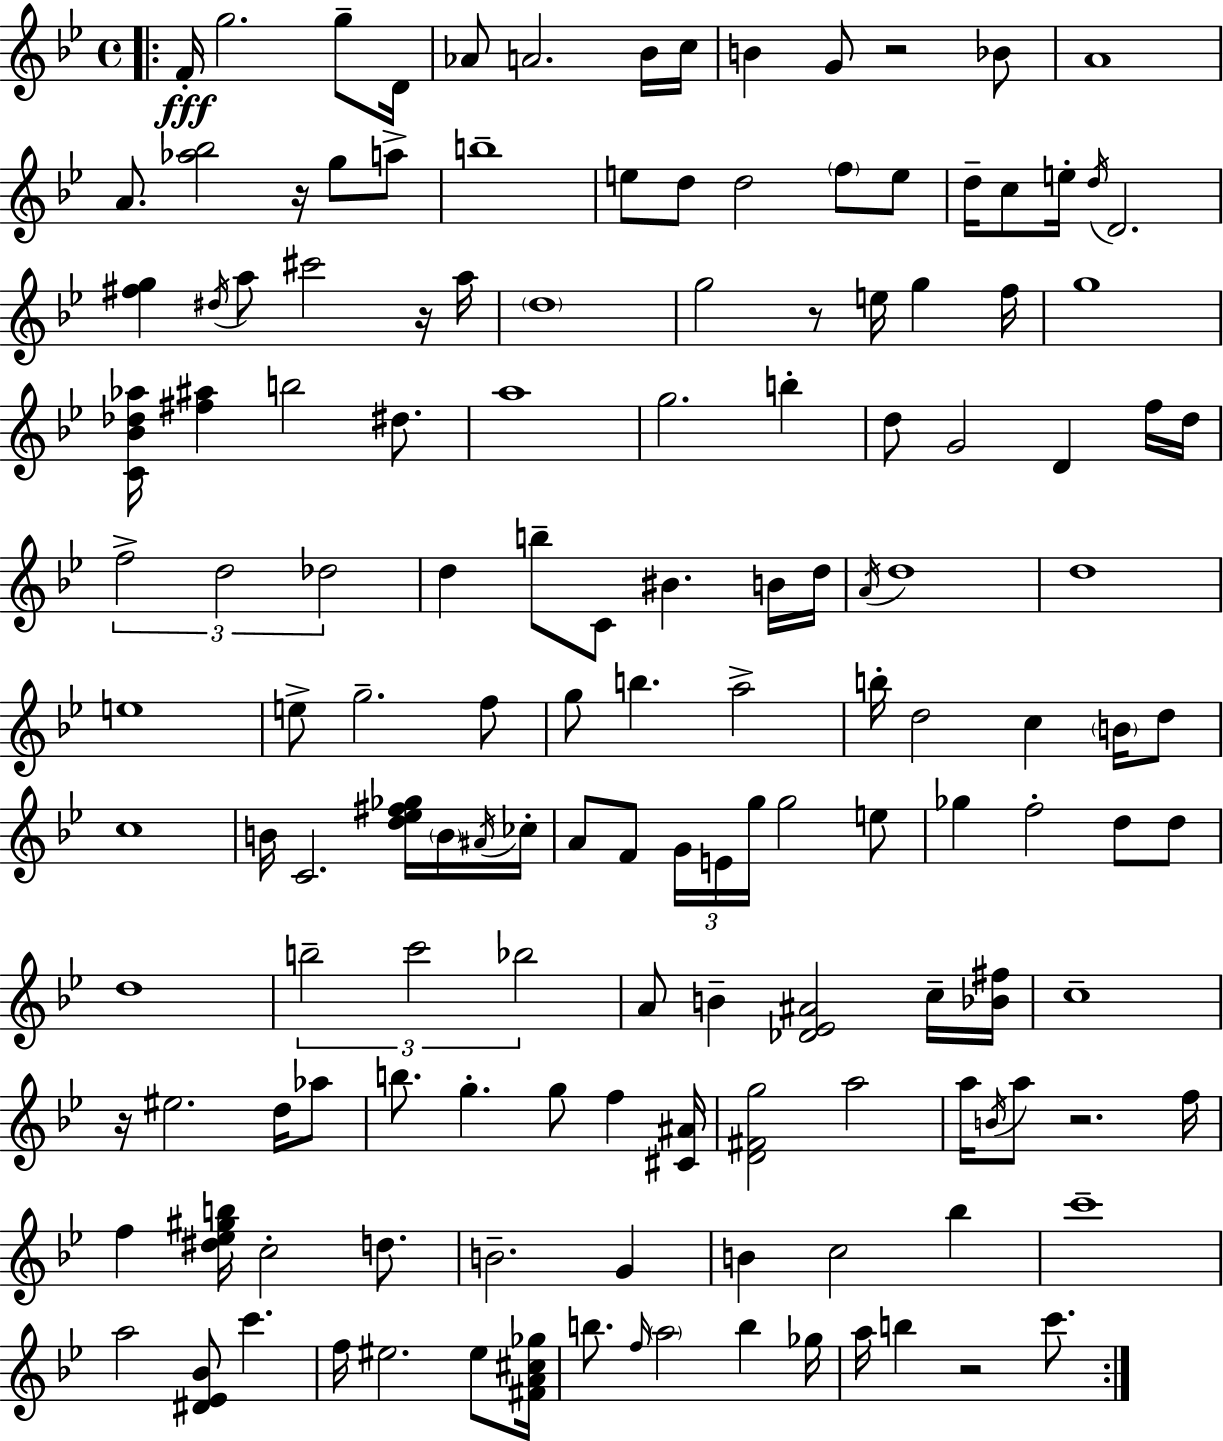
F4/s G5/h. G5/e D4/s Ab4/e A4/h. Bb4/s C5/s B4/q G4/e R/h Bb4/e A4/w A4/e. [Ab5,Bb5]/h R/s G5/e A5/e B5/w E5/e D5/e D5/h F5/e E5/e D5/s C5/e E5/s {D5/s} D4/h. [F#5,G5]/q {D#5/s} A5/e C#6/h R/s A5/s D5/w G5/h R/e E5/s G5/q F5/s G5/w [C4,Bb4,Db5,Ab5]/s [F#5,A#5]/q B5/h D#5/e. A5/w G5/h. B5/q D5/e G4/h D4/q F5/s D5/s 3(F5/h D5/h Db5/h) D5/q B5/e C4/e B#4/q. B4/s D5/s {A4/s} D5/w D5/w E5/w E5/e G5/h. F5/e G5/e B5/q. A5/h B5/s D5/h C5/q B4/s D5/e C5/w B4/s C4/h. [D5,Eb5,F#5,Gb5]/s B4/s {A#4/s} Cb5/s A4/e F4/e 3(G4/s E4/s G5/s) G5/h E5/e Gb5/q F5/h D5/e D5/e D5/w 3(B5/h C6/h Bb5/h) A4/e B4/q [Db4,Eb4,A#4]/h C5/s [Bb4,F#5]/s C5/w R/s E#5/h. D5/s Ab5/e B5/e. G5/q. G5/e F5/q [C#4,A#4]/s [D4,F#4,G5]/h A5/h A5/s {B4/s} A5/e R/h. F5/s F5/q [D#5,Eb5,G#5,B5]/s C5/h D5/e. B4/h. G4/q B4/q C5/h Bb5/q C6/w A5/h [D#4,Eb4,Bb4]/e C6/q. F5/s E#5/h. E#5/e [F#4,A4,C#5,Gb5]/s B5/e. {F5/s} A5/h B5/q Gb5/s A5/s B5/q R/h C6/e.